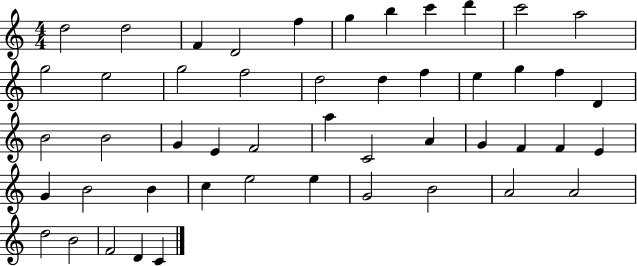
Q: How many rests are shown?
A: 0